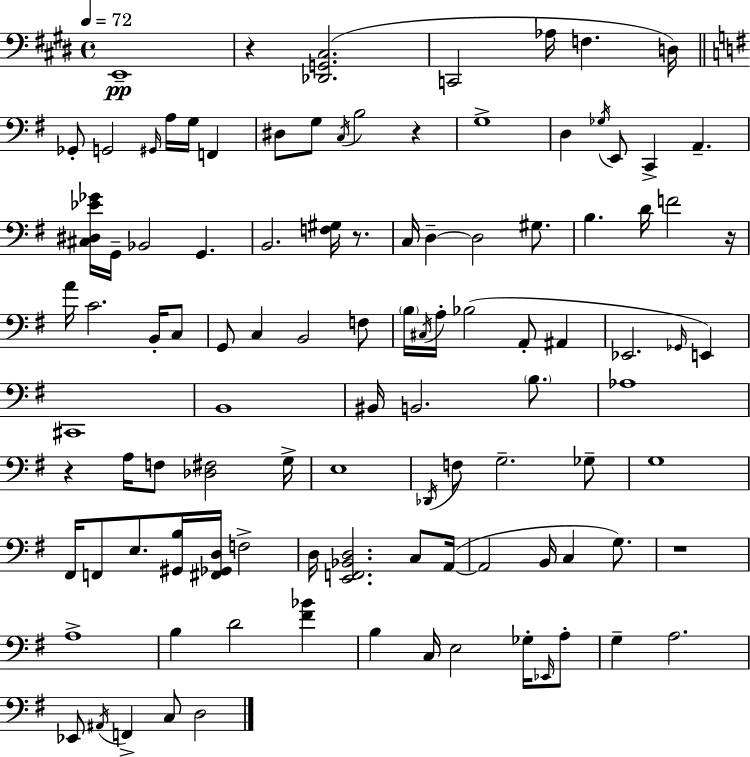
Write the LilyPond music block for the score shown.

{
  \clef bass
  \time 4/4
  \defaultTimeSignature
  \key e \major
  \tempo 4 = 72
  e,1--\pp | r4 <des, g, cis>2.( | c,2 aes16 f4. d16) | \bar "||" \break \key e \minor ges,8-. g,2 \grace { gis,16 } a16 g16 f,4 | dis8 g8 \acciaccatura { c16 } b2 r4 | g1-> | d4 \acciaccatura { ges16 } e,8 c,4-> a,4.-- | \break <cis dis ees' ges'>16 g,16-- bes,2 g,4. | b,2. <f gis>16 r8. | c16 d4--~ d2 gis8. | b4. d'16 f'2 r16 | \break a'16 c'2. b,16-. c8 | g,8 c4 b,2 f8 | \parenthesize b16 \acciaccatura { cis16 } a16-. bes2( a,8-. ais,4 | ees,2. \grace { ges,16 }) e,4 | \break cis,1 | b,1 | bis,16 b,2. \parenthesize b8. | aes1 | \break r4 a16 f8 <des fis>2 g16-> | e1 | \acciaccatura { des,16 } f8 g2.-- ges8-- | g1 | \break fis,16 f,8 e8. <gis, b>16 <fis, ges, d>16 f2-> | d16 <e, f, bes, d>2. c8 a,16~( | a,2 b,16 c4 g8.) | r1 | \break a1-> | b4 d'2 <fis' bes'>4 | b4 c16 e2 ges16-. \grace { ees,16 } a8-. | g4-- a2. | \break ees,8 \acciaccatura { ais,16 } f,4-> c8 d2 | \bar "|."
}